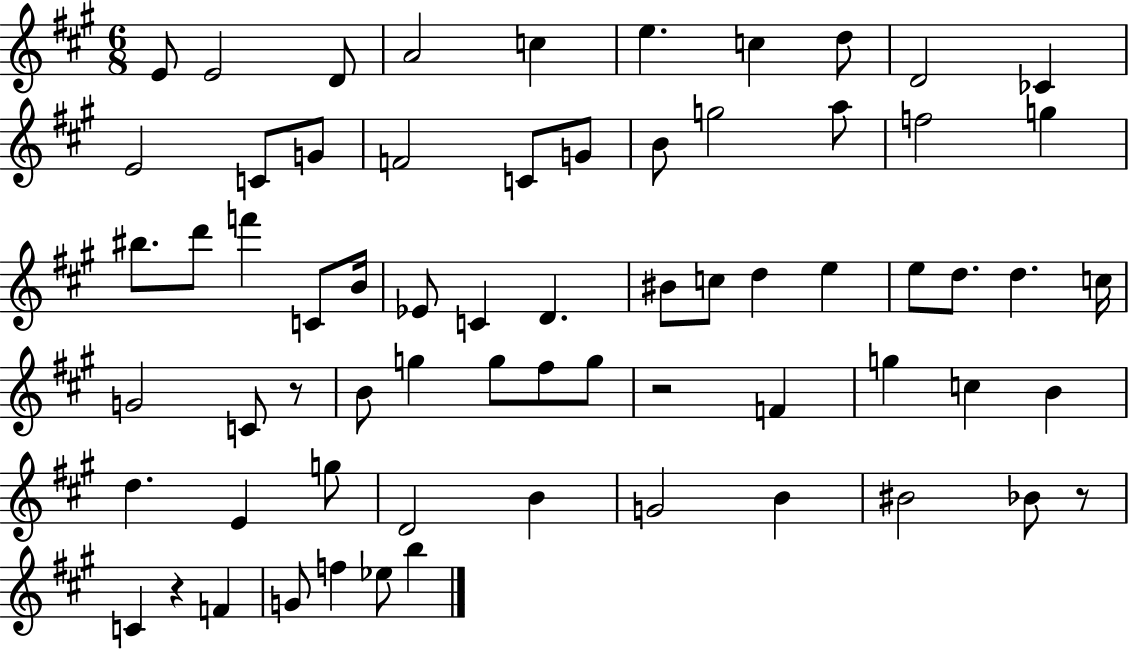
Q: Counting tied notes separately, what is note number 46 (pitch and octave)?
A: G5